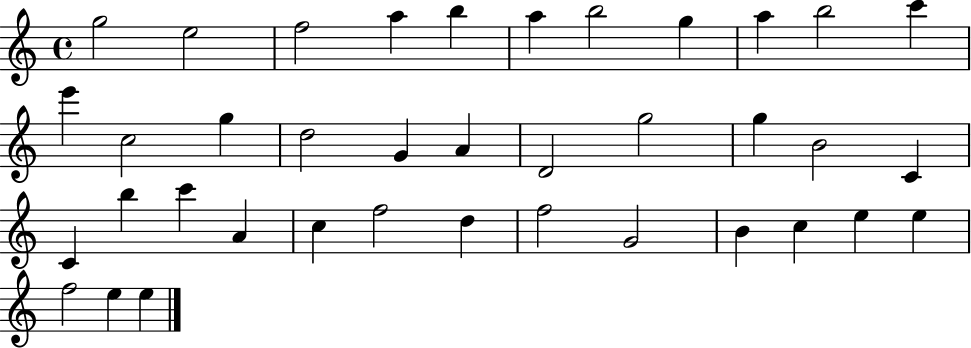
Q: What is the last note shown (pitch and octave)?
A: E5